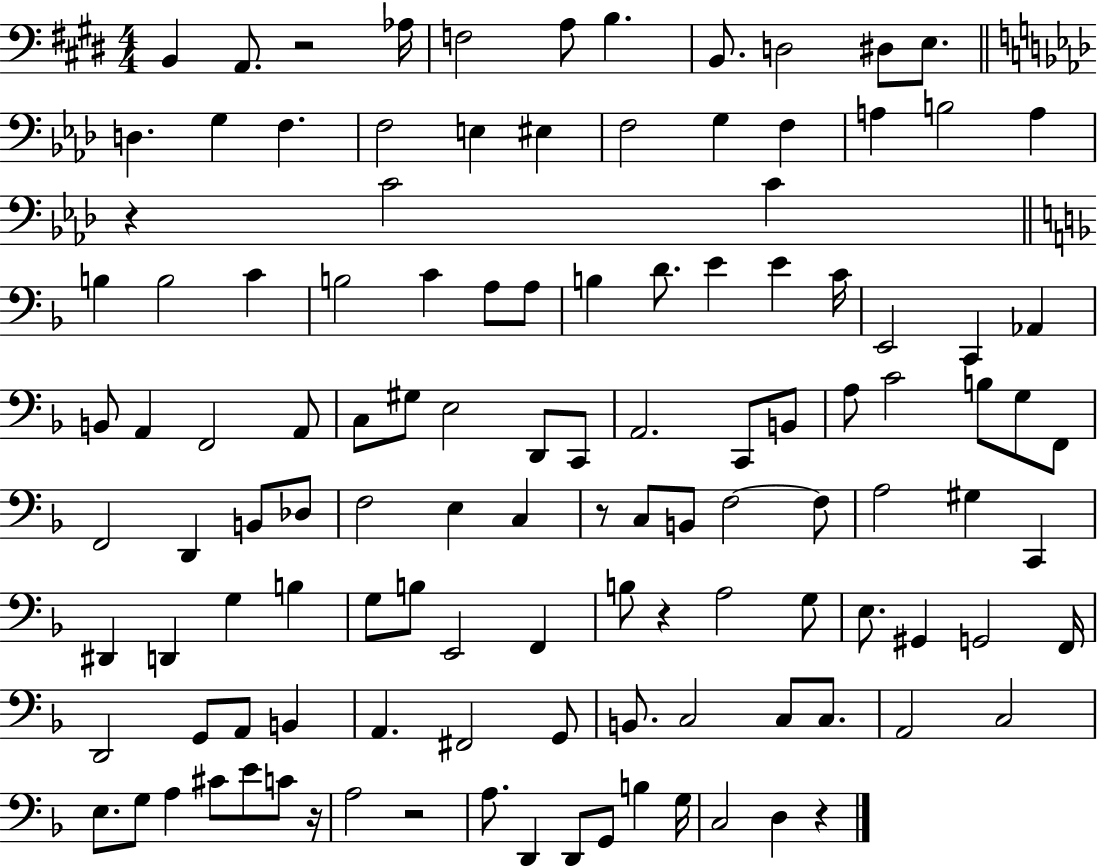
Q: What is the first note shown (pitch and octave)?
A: B2